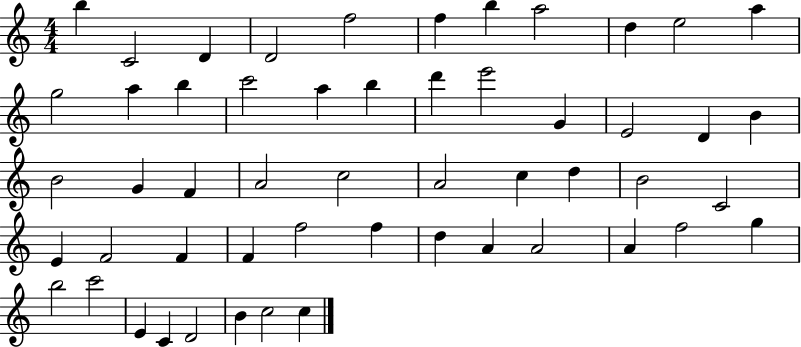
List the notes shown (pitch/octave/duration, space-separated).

B5/q C4/h D4/q D4/h F5/h F5/q B5/q A5/h D5/q E5/h A5/q G5/h A5/q B5/q C6/h A5/q B5/q D6/q E6/h G4/q E4/h D4/q B4/q B4/h G4/q F4/q A4/h C5/h A4/h C5/q D5/q B4/h C4/h E4/q F4/h F4/q F4/q F5/h F5/q D5/q A4/q A4/h A4/q F5/h G5/q B5/h C6/h E4/q C4/q D4/h B4/q C5/h C5/q